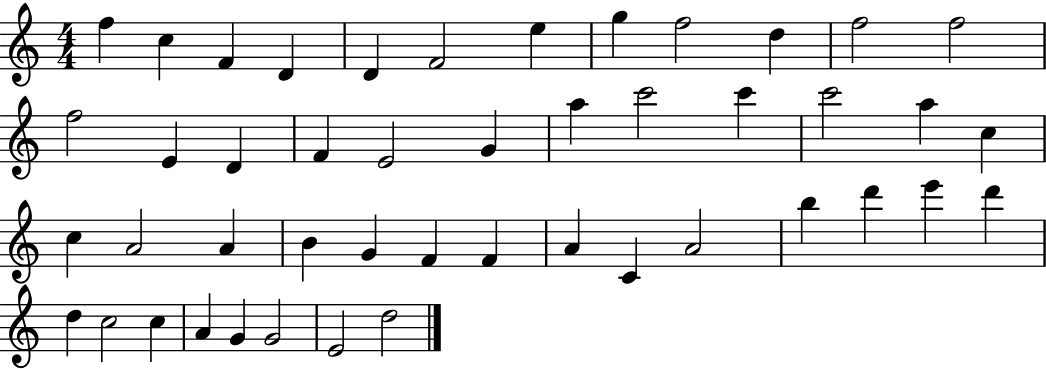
{
  \clef treble
  \numericTimeSignature
  \time 4/4
  \key c \major
  f''4 c''4 f'4 d'4 | d'4 f'2 e''4 | g''4 f''2 d''4 | f''2 f''2 | \break f''2 e'4 d'4 | f'4 e'2 g'4 | a''4 c'''2 c'''4 | c'''2 a''4 c''4 | \break c''4 a'2 a'4 | b'4 g'4 f'4 f'4 | a'4 c'4 a'2 | b''4 d'''4 e'''4 d'''4 | \break d''4 c''2 c''4 | a'4 g'4 g'2 | e'2 d''2 | \bar "|."
}